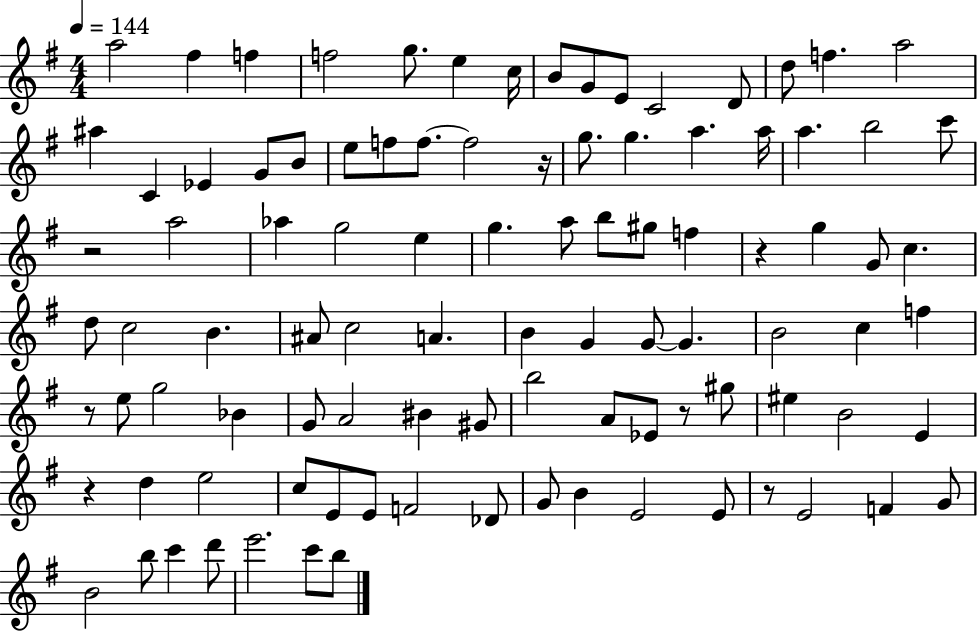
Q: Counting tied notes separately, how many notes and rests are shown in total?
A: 98